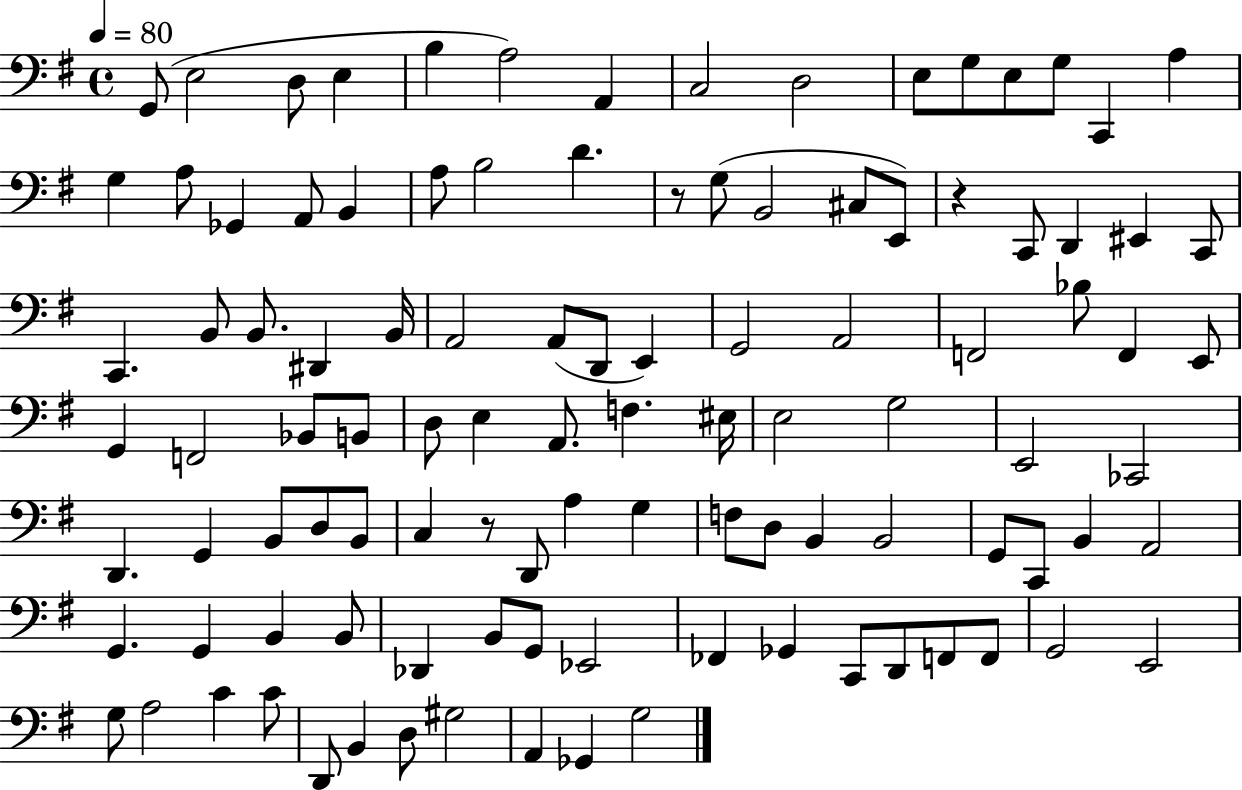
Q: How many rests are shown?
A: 3